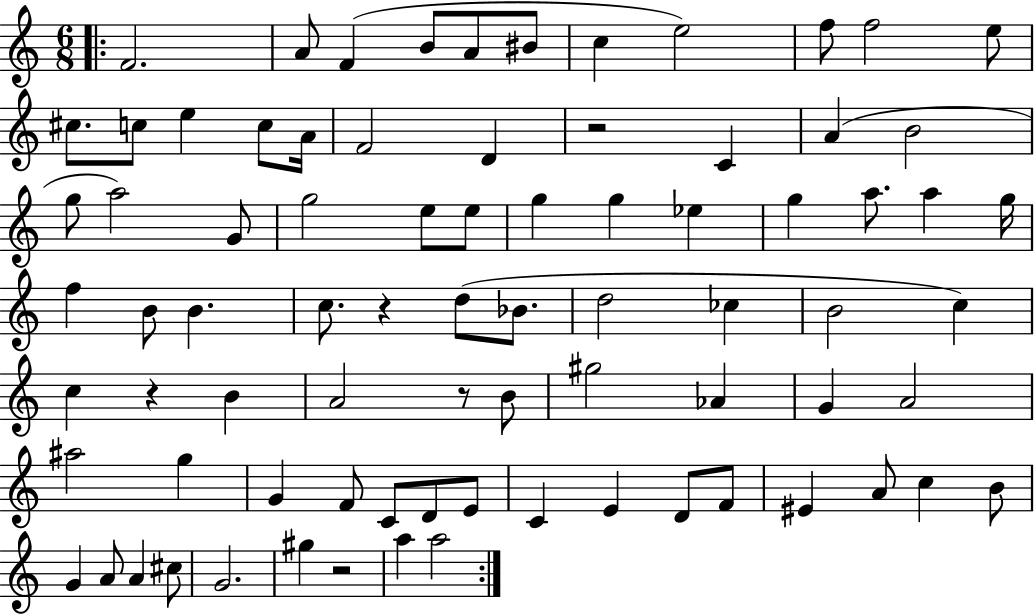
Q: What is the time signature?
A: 6/8